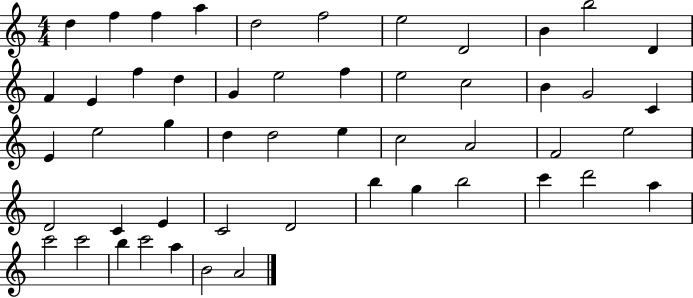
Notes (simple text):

D5/q F5/q F5/q A5/q D5/h F5/h E5/h D4/h B4/q B5/h D4/q F4/q E4/q F5/q D5/q G4/q E5/h F5/q E5/h C5/h B4/q G4/h C4/q E4/q E5/h G5/q D5/q D5/h E5/q C5/h A4/h F4/h E5/h D4/h C4/q E4/q C4/h D4/h B5/q G5/q B5/h C6/q D6/h A5/q C6/h C6/h B5/q C6/h A5/q B4/h A4/h